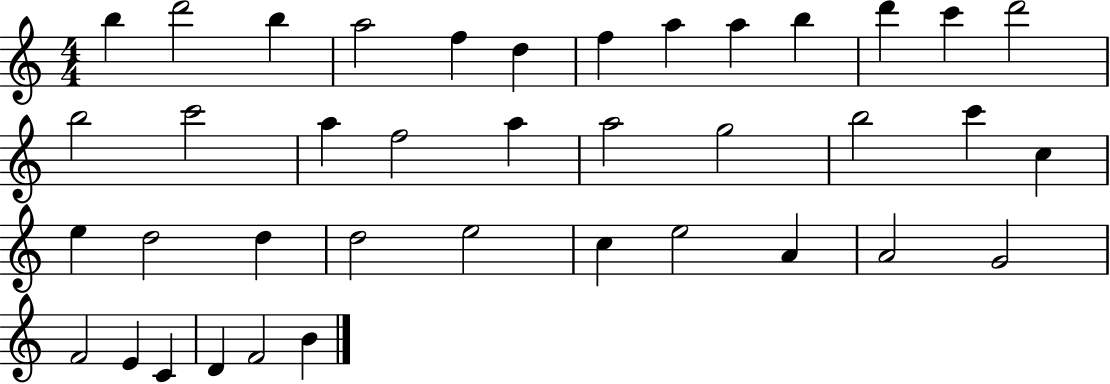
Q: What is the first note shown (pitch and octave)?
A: B5